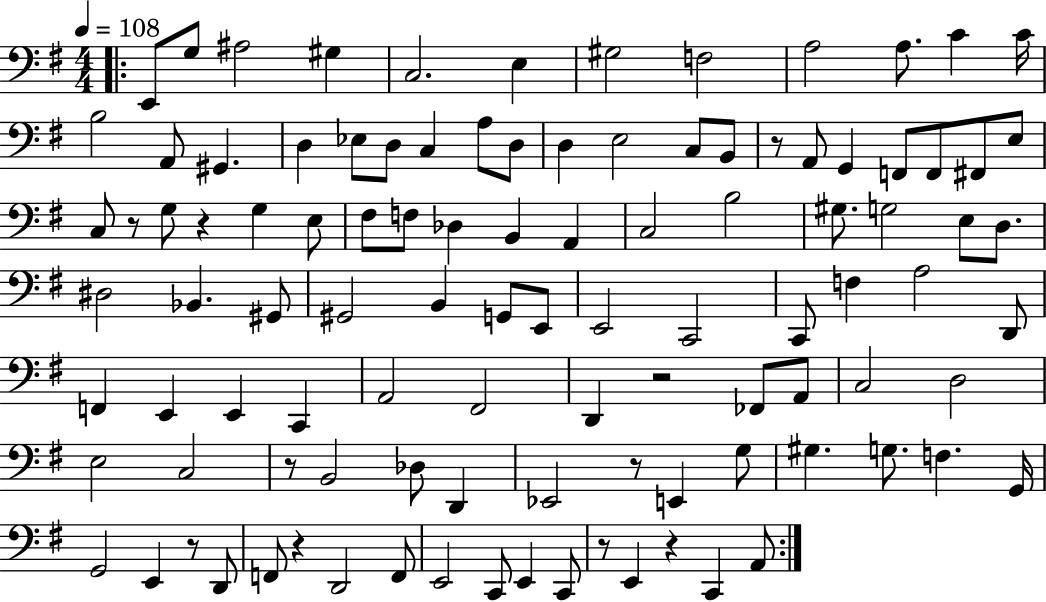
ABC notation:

X:1
T:
M:4/4
L:1/8
Q:1/4=108
K:G clef=bass
|: E,, G, ^A,4 ^G,2 | C,6 E,2 | ^G,4 =F,4 | A,4 A,3/2 C2 C/2 |
B,4 A,, ^G,,3 | D,2 _E, D, C,2 A, D, | D,2 E,4 C, B,, | z A,, G,,2 =F,, =F,, ^F,, E, |
C, z G, z2 G,2 E, | F, =F, _D,2 B,,2 A,,2 | C,4 B,4 | ^G,3/2 =G,4 E, D,3/2 |
^D,4 _B,,3 ^G,, | ^G,,4 B,,2 =G,, E,, | E,,4 C,,4 | C,, =F,2 A,4 D,, |
=F,,2 E,,2 E,,2 C,,2 | A,,4 F,,4 | D,,2 z4 _F,, A,, | C,4 D,4 |
E,4 C,4 | z B,,4 _D, =D,,2 | _E,,4 z =E,,2 G, | ^G,3 =G,3/2 =F,3 =G,,/2 |
G,,4 E,,2 z D,, | =F,, z2 D,,4 =F,, | E,,4 C,, E,,2 C,, | z E,,2 z2 C,,2 A,, :|